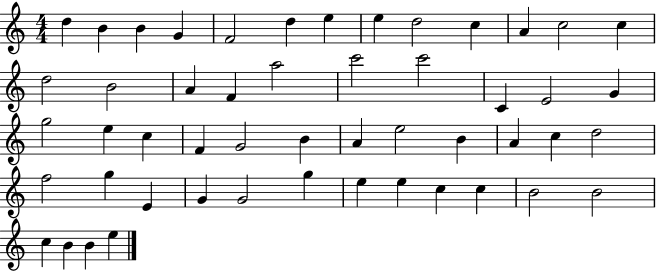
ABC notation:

X:1
T:
M:4/4
L:1/8
K:C
d2 B2 B2 G2 | F4 d2 e2 | e2 d4 c2 | A2 c4 c2 |
d4 B4 | A2 F2 a4 | c'4 c'4 | C2 E4 G2 |
g4 e2 c2 | F2 G4 B2 | A2 e4 B2 | A2 c2 d4 |
f4 g2 E2 | G2 G4 g2 | e2 e2 c2 c2 | B4 B4 |
c2 B2 B2 e2 |]